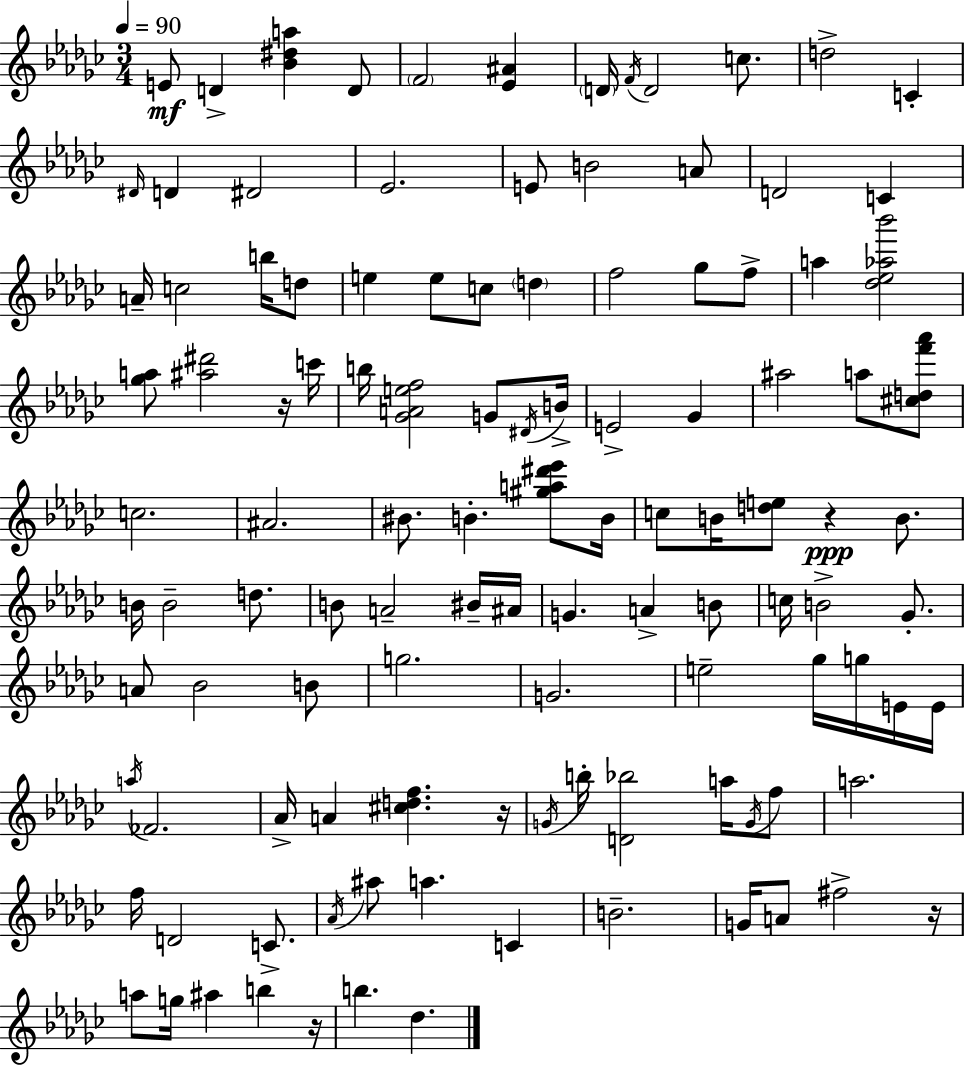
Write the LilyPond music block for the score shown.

{
  \clef treble
  \numericTimeSignature
  \time 3/4
  \key ees \minor
  \tempo 4 = 90
  e'8\mf d'4-> <bes' dis'' a''>4 d'8 | \parenthesize f'2 <ees' ais'>4 | \parenthesize d'16 \acciaccatura { f'16 } d'2 c''8. | d''2-> c'4-. | \break \grace { dis'16 } d'4 dis'2 | ees'2. | e'8 b'2 a'8 | d'2 c'4 | \break a'16-- c''2 b''16 d''8 | e''4 e''8 c''8 \parenthesize d''4 | f''2 ges''8 f''8-> | a''4 <des'' ees'' aes'' bes'''>2 | \break <ges'' a''>8 <ais'' dis'''>2 r16 c'''16 | b''16 <ges' a' e'' f''>2 g'8 \acciaccatura { dis'16 } b'16-> | e'2-> ges'4 | ais''2 a''8 <cis'' d'' f''' aes'''>8 | \break c''2. | ais'2. | bis'8. b'4.-. <gis'' a'' dis''' ees'''>8 b'16 | c''8 b'16 <d'' e''>8 r4\ppp b'8. | \break b'16 b'2-- d''8. | b'8 a'2-- bis'16-- ais'16 | g'4. a'4-> b'8 | c''16 b'2-> ges'8.-. | \break a'8 bes'2 b'8 | g''2. | g'2. | e''2-- ges''16 g''16 e'16 e'16 | \break \acciaccatura { a''16 } fes'2. | aes'16-> a'4 <cis'' d'' f''>4. r16 | \acciaccatura { g'16 } b''16-. <d' bes''>2 a''16 \acciaccatura { g'16 } f''8 | a''2. | \break f''16 d'2 c'8.-> | \acciaccatura { aes'16 } ais''8 a''4. c'4 | b'2.-- | g'16 a'8 fis''2-> r16 | \break a''8 g''16 ais''4 b''4 r16 | b''4. des''4. | \bar "|."
}